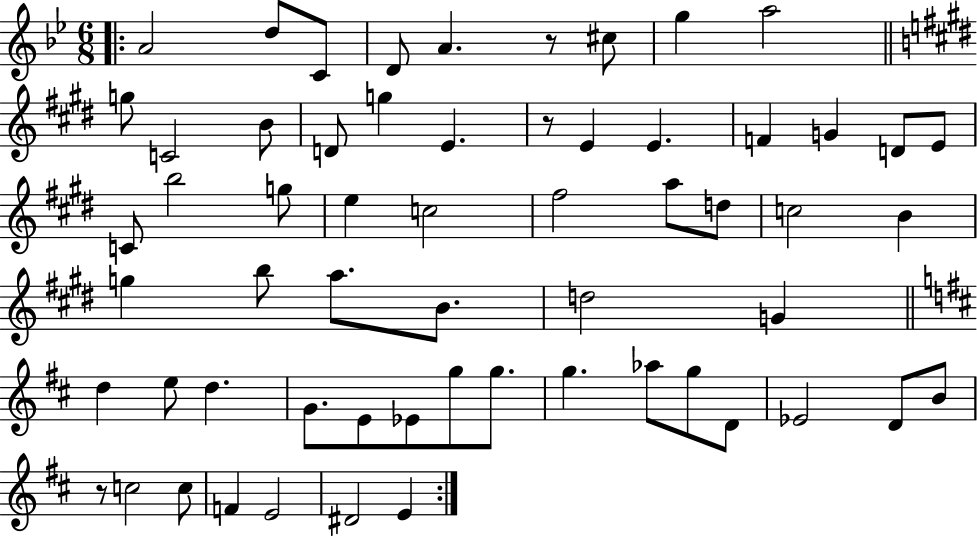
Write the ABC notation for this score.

X:1
T:
M:6/8
L:1/8
K:Bb
|: A4 d C | D A3 z ^c | g2 a4 ||
K:E
=g =C4 B | =D =g2 E3 | z E2 E3 | =F2 =G2 =D E |
=C b4 =g | e2 =c4 | f4 a =d | =c4 B2 |
=g2 b a3/2 B3/2 | =d4 =G2 ||
K:Bm
d2 e d3 | G3/2 E _E g g3/2 | g3 _a g D | _E4 D B |
z =c4 =c | =F2 E4 | ^D4 E2 :|